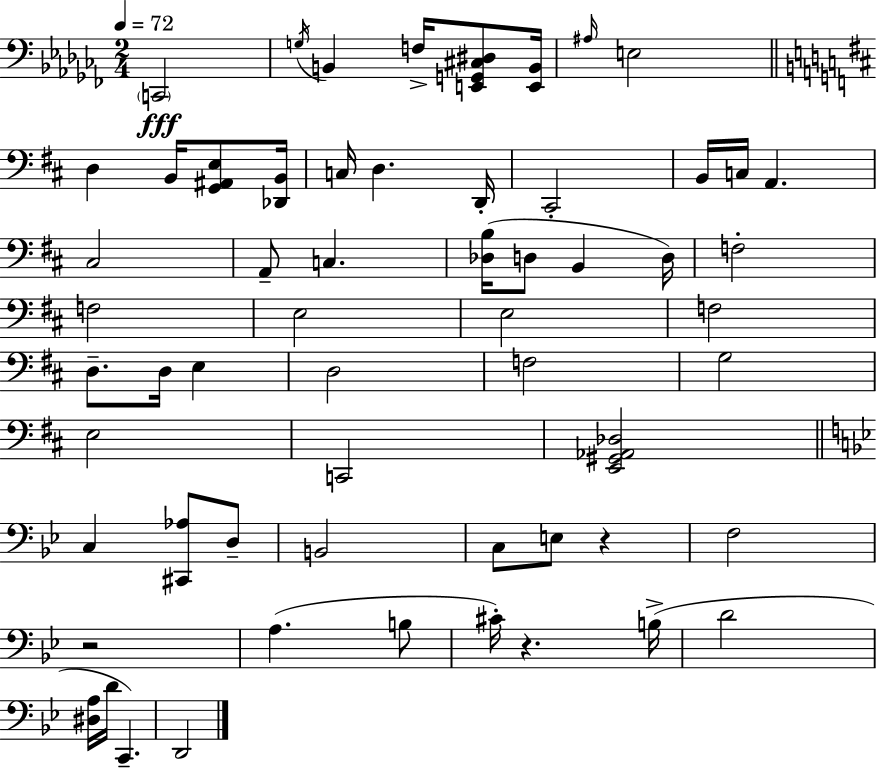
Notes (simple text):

C2/h {G3/s} B2/q F3/s [E2,G2,C#3,D#3]/e [E2,B2]/s {A#3/s} E3/h D3/q B2/s [G2,A#2,E3]/e [Db2,B2]/s C3/s D3/q. D2/s C#2/h B2/s C3/s A2/q. C#3/h A2/e C3/q. [Db3,B3]/s D3/e B2/q D3/s F3/h F3/h E3/h E3/h F3/h D3/e. D3/s E3/q D3/h F3/h G3/h E3/h C2/h [E2,G#2,Ab2,Db3]/h C3/q [C#2,Ab3]/e D3/e B2/h C3/e E3/e R/q F3/h R/h A3/q. B3/e C#4/s R/q. B3/s D4/h [D#3,A3]/s D4/s C2/q. D2/h